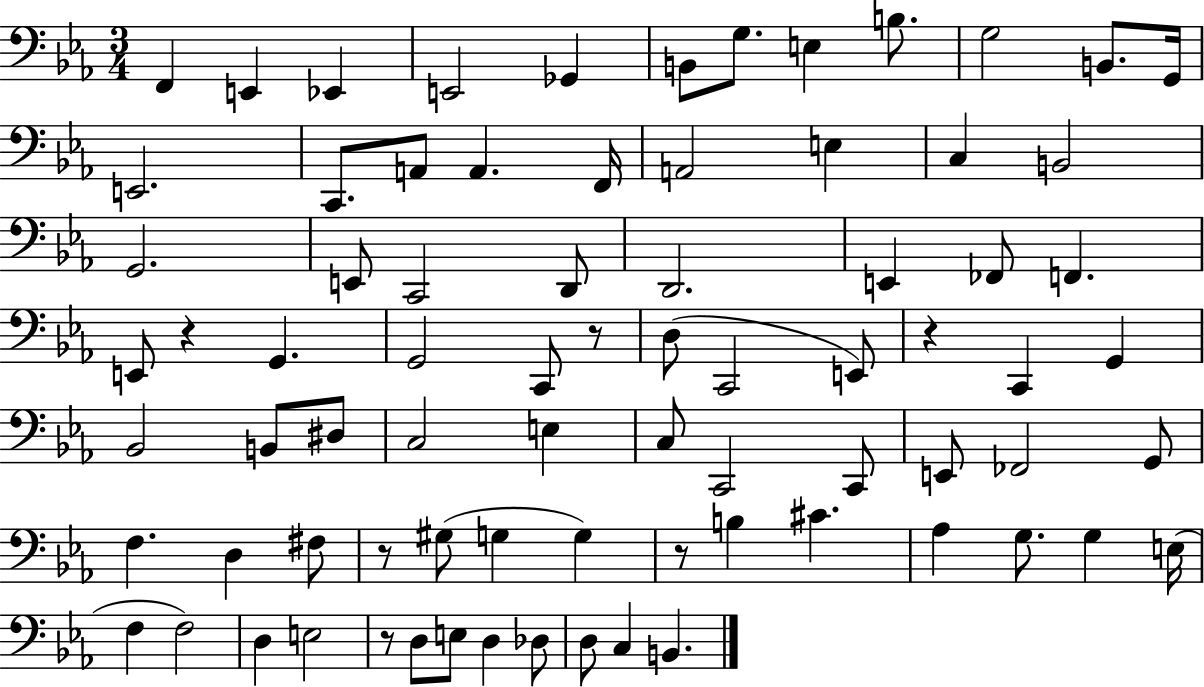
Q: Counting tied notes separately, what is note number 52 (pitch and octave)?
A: F#3